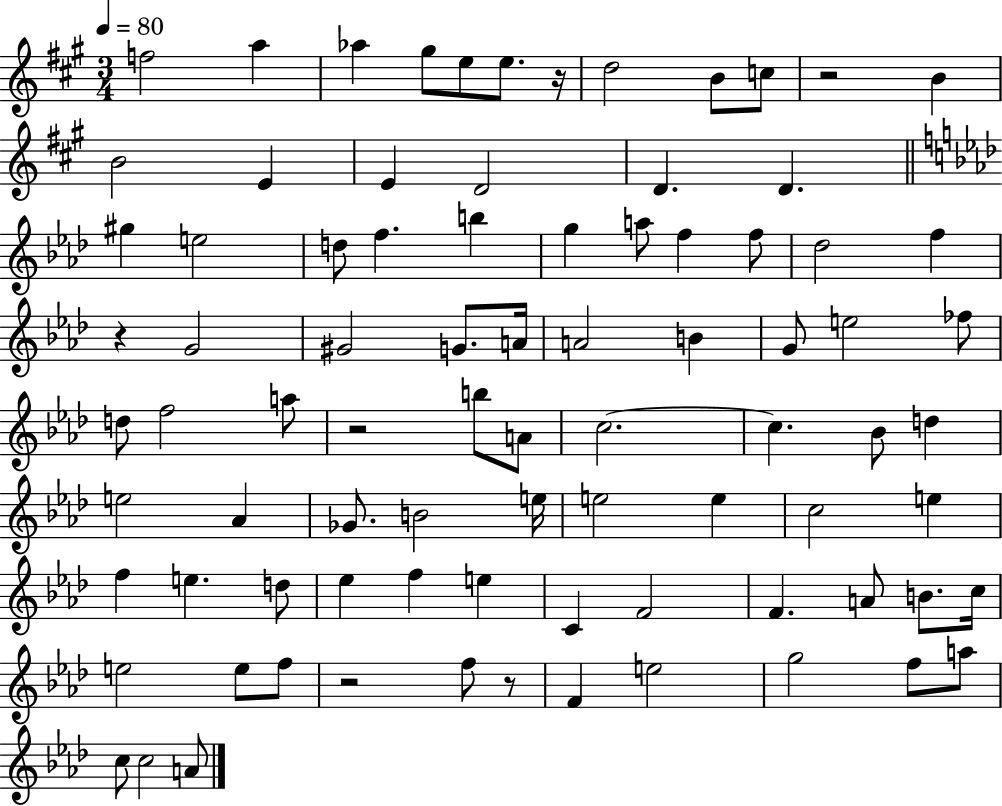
{
  \clef treble
  \numericTimeSignature
  \time 3/4
  \key a \major
  \tempo 4 = 80
  f''2 a''4 | aes''4 gis''8 e''8 e''8. r16 | d''2 b'8 c''8 | r2 b'4 | \break b'2 e'4 | e'4 d'2 | d'4. d'4. | \bar "||" \break \key f \minor gis''4 e''2 | d''8 f''4. b''4 | g''4 a''8 f''4 f''8 | des''2 f''4 | \break r4 g'2 | gis'2 g'8. a'16 | a'2 b'4 | g'8 e''2 fes''8 | \break d''8 f''2 a''8 | r2 b''8 a'8 | c''2.~ | c''4. bes'8 d''4 | \break e''2 aes'4 | ges'8. b'2 e''16 | e''2 e''4 | c''2 e''4 | \break f''4 e''4. d''8 | ees''4 f''4 e''4 | c'4 f'2 | f'4. a'8 b'8. c''16 | \break e''2 e''8 f''8 | r2 f''8 r8 | f'4 e''2 | g''2 f''8 a''8 | \break c''8 c''2 a'8 | \bar "|."
}